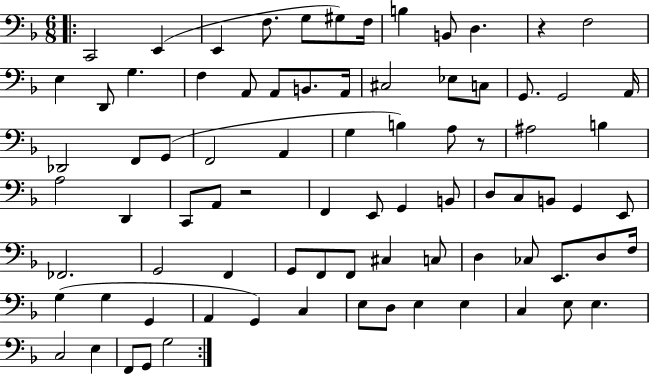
C2/h E2/q E2/q F3/e. G3/e G#3/e F3/s B3/q B2/e D3/q. R/q F3/h E3/q D2/e G3/q. F3/q A2/e A2/e B2/e. A2/s C#3/h Eb3/e C3/e G2/e. G2/h A2/s Db2/h F2/e G2/e F2/h A2/q G3/q B3/q A3/e R/e A#3/h B3/q A3/h D2/q C2/e A2/e R/h F2/q E2/e G2/q B2/e D3/e C3/e B2/e G2/q E2/e Fb2/h. G2/h F2/q G2/e F2/e F2/e C#3/q C3/e D3/q Cb3/e E2/e. D3/e F3/s G3/q G3/q G2/q A2/q G2/q C3/q E3/e D3/e E3/q E3/q C3/q E3/e E3/q. C3/h E3/q F2/e G2/e G3/h